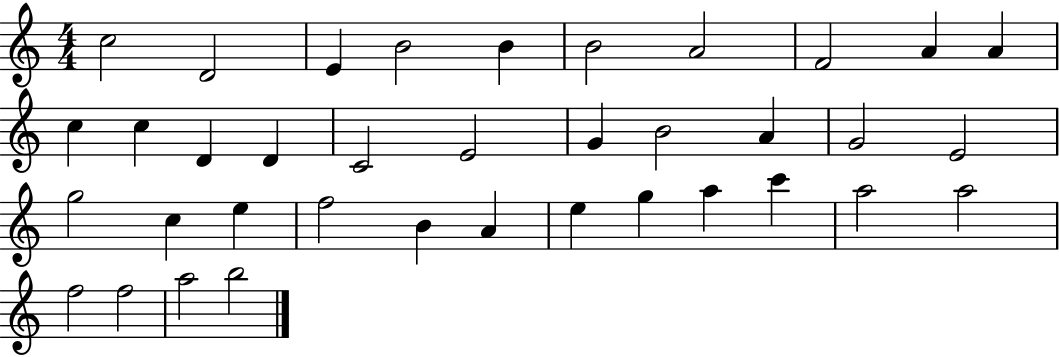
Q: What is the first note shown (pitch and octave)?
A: C5